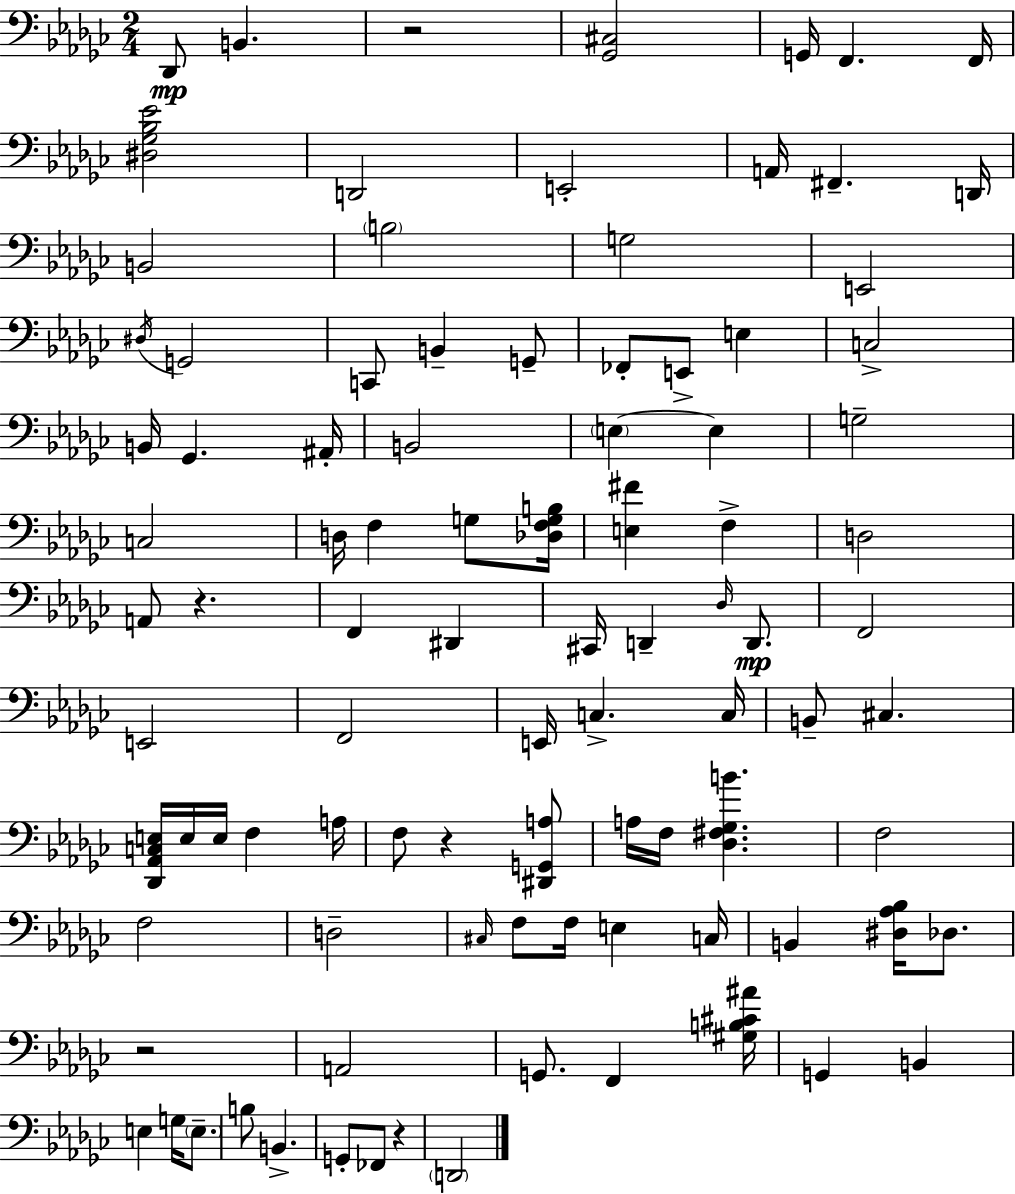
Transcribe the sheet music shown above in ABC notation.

X:1
T:
M:2/4
L:1/8
K:Ebm clef=bass
!mp!D,, =B,,3 | z4 | [G,,^C,]4 | =G,,/2 F,,3 F,,/2 |
[^D,G,B,E]4 | =D,,4 | .=E,,4 | =A,,/2 !tenuto!^F,,3 =D,,/2 |
=B,,4 | =B,4 | =G,4 | =E,,4 |
{/^D,/2} =G,,4 | =C,, !tenuto!=B,,2 !tenuto!=G,, | ._F,, !accent!=E,, =E,2 | !accent!=C,4 |
=B,,/2 G,,3 .^A,,/2 | =B,,4 | =E,2- =E,2 | !tenuto!=G,4 |
=C,4 | =D,/2 F,2 =G, [_D,F,=G,=B,]/2 | [=E,^F]2 !accent!=F,2 | =D,4 |
=A,, z3 | F,,2 ^D,,2 | ^C,,/2 !tenuto!=D,,2 {_D,/2} !mp!=D,,3/2 | F,,4 |
=E,,4 | F,,4 | =E,,/2 !accent!=C,3 =C,/2 | !tenuto!=B,, ^C,3 |
[D,,A,,=C,=E,]/2 =E,/2 =E,/2 F,2 =A,/2 | F, z2 [^D,,=G,,=A,] | =A,/2 F,/2 [D,^F,G,=B]3 | F,4 |
F,4 | !tenuto!=D,4 | {^C,/2} F, F,/2 =E,2 =C,/2 | =B,,2 [^D,A,_B,]/2 _D,3/2 |
z4 | =A,,4 | =G,,3/2 F,,2 [^G,=B,^C^A]/2 | =G,,2 =B,,2 |
=E,2 =G,/2 !tenuto!=E,3/2 | =B, !accent!=B,,3 | .=G,, _F,, z2 | =D,,4 |]